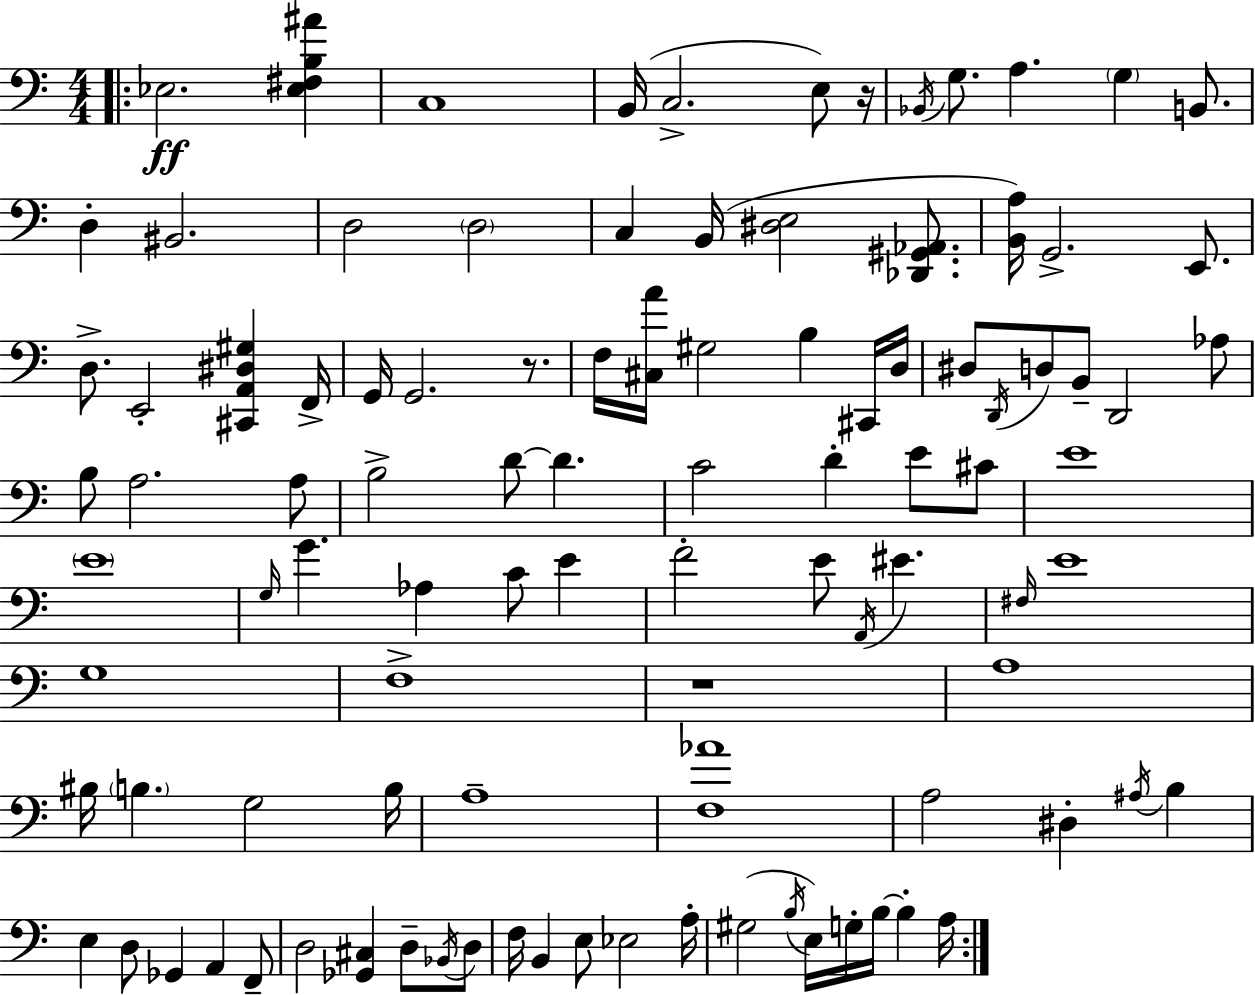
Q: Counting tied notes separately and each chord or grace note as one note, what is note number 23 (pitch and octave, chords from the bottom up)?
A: D3